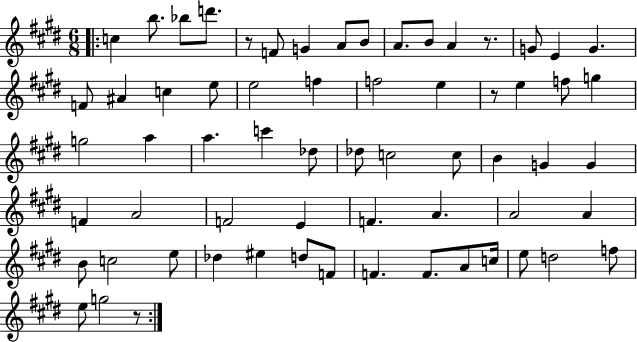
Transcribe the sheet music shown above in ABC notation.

X:1
T:
M:6/8
L:1/8
K:E
|: =c2 b3/2 _b =d'3/2 | z =F =G2 A B | A3/2 B A2 z3/2 | =G E2 =G3 |
=F ^A2 =c2 e | e4 =f2 | =f4 e2 | z e2 =f =g2 |
=g4 a2 | a3 =c'2 _d | _d =c4 =c | B2 =G2 =G2 |
=F2 A4 | =F4 E2 | =F3 A3 | A4 A2 |
B =c4 e | _d2 ^e2 =d =F | =F3 =F3/2 A =c/2 | e =d4 =f |
e =g4 z :|